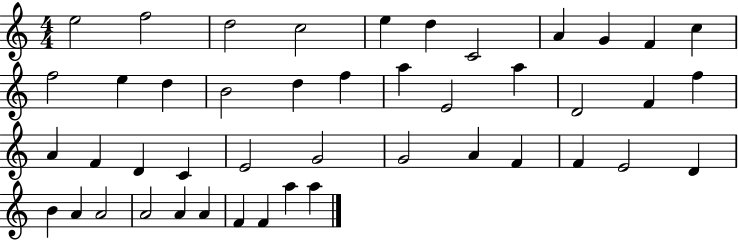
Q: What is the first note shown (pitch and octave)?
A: E5